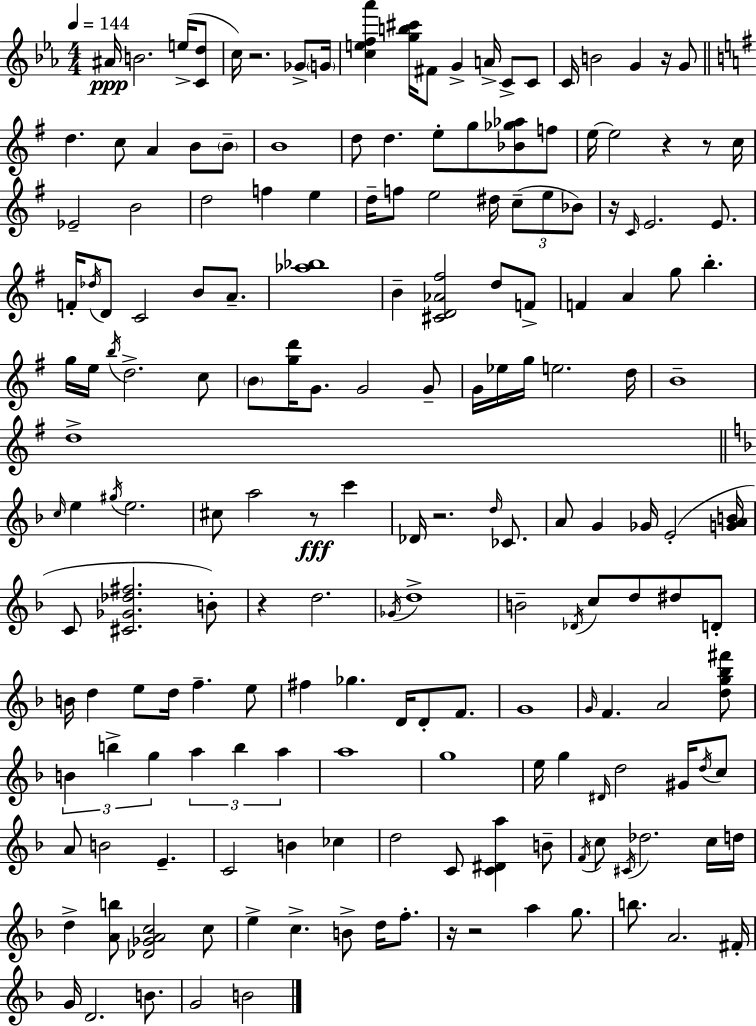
{
  \clef treble
  \numericTimeSignature
  \time 4/4
  \key c \minor
  \tempo 4 = 144
  ais'16\ppp b'2. e''16->( <c' d''>8 | c''16) r2. ges'8-> \parenthesize g'16 | <c'' e'' f'' aes'''>4 <g'' b'' cis'''>16 fis'8 g'4-> a'16-> c'8-> c'8 | c'16 b'2 g'4 r16 g'8 | \break \bar "||" \break \key e \minor d''4. c''8 a'4 b'8 \parenthesize b'8-- | b'1 | d''8 d''4. e''8-. g''8 <bes' ges'' aes''>8 f''8 | e''16~ e''2 r4 r8 c''16 | \break ees'2-- b'2 | d''2 f''4 e''4 | d''16-- f''8 e''2 dis''16 \tuplet 3/2 { c''8--( e''8 bes'8) } | r16 \grace { c'16 } e'2. e'8. | \break f'16-. \acciaccatura { des''16 } d'8 c'2 b'8 a'8.-- | <aes'' bes''>1 | b'4-- <cis' d' aes' fis''>2 d''8 f'8-> | f'4 a'4 g''8 b''4.-. | \break g''16 e''16 \acciaccatura { b''16 } d''2.-> c''8 | \parenthesize b'8 <g'' d'''>16 g'8. g'2 g'8-- | g'16 ees''16 g''16 e''2. d''16 | b'1-- | \break d''1-> | \bar "||" \break \key d \minor \grace { c''16 } e''4 \acciaccatura { gis''16 } e''2. | cis''8 a''2 r8\fff c'''4 | des'16 r2. \grace { d''16 } ces'8. | a'8 g'4 ges'16 e'2-.( <g' a' b'>16 | \break c'8 <cis' ges' des'' fis''>2. b'8-.) | r4 d''2. | \acciaccatura { ges'16 } d''1-> | b'2-- \acciaccatura { des'16 } c''8 d''8 dis''8 d'8-. | \break b'16 d''4 e''8 d''16 f''4.-- e''8 | fis''4 ges''4. d'16 d'8-. f'8. | g'1 | \grace { g'16 } f'4. a'2 <d'' g'' bes'' fis'''>8 | \break \tuplet 3/2 { b'4 b''4-> g''4 } \tuplet 3/2 { a''4 b''4 a''4 } | a''1 | g''1 | e''16 g''4 \grace { dis'16 } d''2 gis'16 \acciaccatura { d''16 } c''8 | \break a'8 b'2 e'4.-- | c'2 b'4 ces''4 | d''2 c'8 <c' dis' a''>4 b'8-- | \acciaccatura { f'16 } c''8 \acciaccatura { cis'16 } des''2. c''16 d''16 | \break d''4-> <a' b''>8 <des' ges' a' c''>2 c''8 | e''4-> c''4.-> b'8-> d''16 f''8.-. | r16 r2 a''4 g''8. | b''8. a'2. fis'16-. | \break g'16 d'2. b'8. | g'2 b'2 | \bar "|."
}